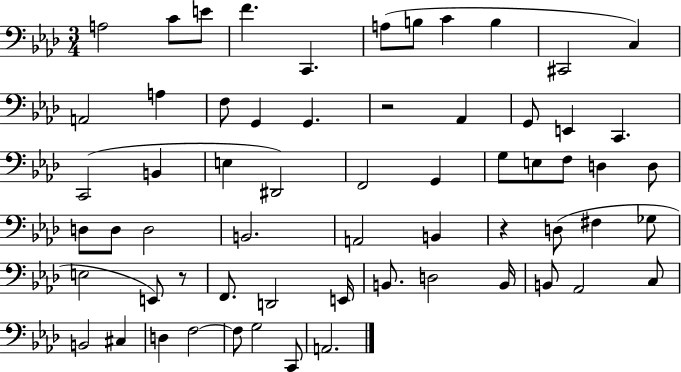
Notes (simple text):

A3/h C4/e E4/e F4/q. C2/q. A3/e B3/e C4/q B3/q C#2/h C3/q A2/h A3/q F3/e G2/q G2/q. R/h Ab2/q G2/e E2/q C2/q. C2/h B2/q E3/q D#2/h F2/h G2/q G3/e E3/e F3/e D3/q D3/e D3/e D3/e D3/h B2/h. A2/h B2/q R/q D3/e F#3/q Gb3/e E3/h E2/e R/e F2/e. D2/h E2/s B2/e. D3/h B2/s B2/e Ab2/h C3/e B2/h C#3/q D3/q F3/h F3/e G3/h C2/e A2/h.